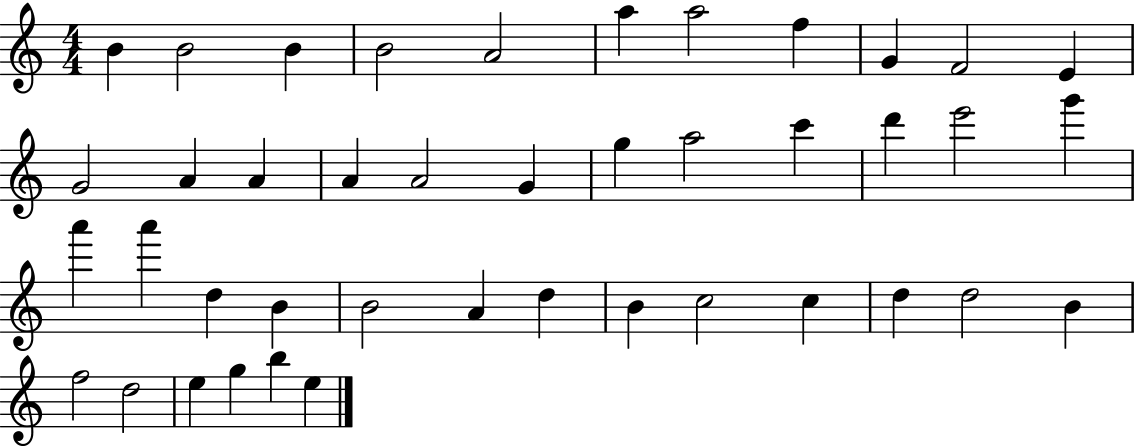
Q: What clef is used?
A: treble